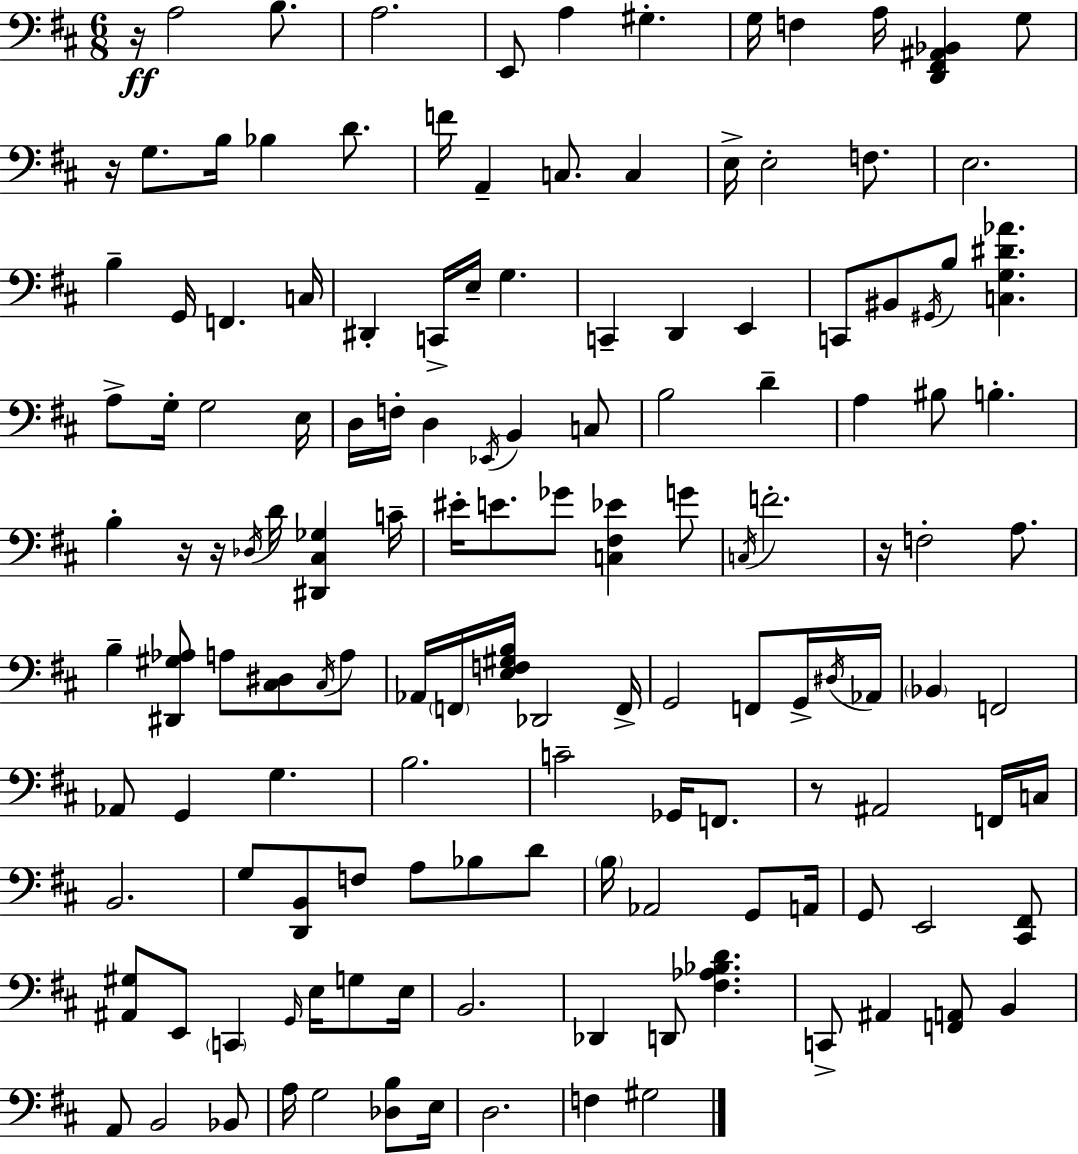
R/s A3/h B3/e. A3/h. E2/e A3/q G#3/q. G3/s F3/q A3/s [D2,F#2,A#2,Bb2]/q G3/e R/s G3/e. B3/s Bb3/q D4/e. F4/s A2/q C3/e. C3/q E3/s E3/h F3/e. E3/h. B3/q G2/s F2/q. C3/s D#2/q C2/s E3/s G3/q. C2/q D2/q E2/q C2/e B#2/e {G#2/s} B3/e [C3,G3,D#4,Ab4]/q. A3/e G3/s G3/h E3/s D3/s F3/s D3/q {Eb2/s} B2/q C3/e B3/h D4/q A3/q B#3/e B3/q. B3/q R/s R/s {Db3/s} D4/s [D#2,C#3,Gb3]/q C4/s E#4/s E4/e. Gb4/e [C3,F#3,Eb4]/q G4/e {C3/s} F4/h. R/s F3/h A3/e. B3/q [D#2,G#3,Ab3]/e A3/e [C#3,D#3]/e {C#3/s} A3/e Ab2/s F2/s [E3,F3,G#3,B3]/s Db2/h F2/s G2/h F2/e G2/s {D#3/s} Ab2/s Bb2/q F2/h Ab2/e G2/q G3/q. B3/h. C4/h Gb2/s F2/e. R/e A#2/h F2/s C3/s B2/h. G3/e [D2,B2]/e F3/e A3/e Bb3/e D4/e B3/s Ab2/h G2/e A2/s G2/e E2/h [C#2,F#2]/e [A#2,G#3]/e E2/e C2/q {G2/s} E3/s G3/e E3/s B2/h. Db2/q D2/e [F#3,Ab3,Bb3,D4]/q. C2/e A#2/q [F2,A2]/e B2/q A2/e B2/h Bb2/e A3/s G3/h [Db3,B3]/e E3/s D3/h. F3/q G#3/h